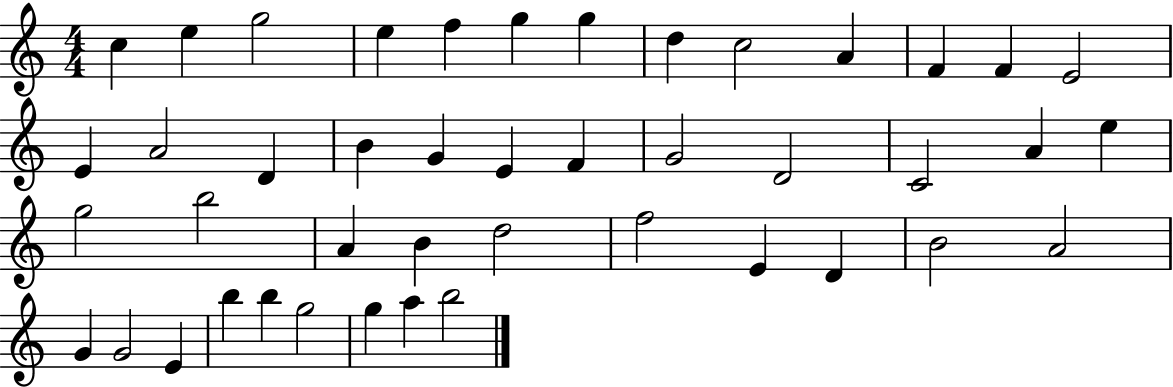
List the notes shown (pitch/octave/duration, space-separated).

C5/q E5/q G5/h E5/q F5/q G5/q G5/q D5/q C5/h A4/q F4/q F4/q E4/h E4/q A4/h D4/q B4/q G4/q E4/q F4/q G4/h D4/h C4/h A4/q E5/q G5/h B5/h A4/q B4/q D5/h F5/h E4/q D4/q B4/h A4/h G4/q G4/h E4/q B5/q B5/q G5/h G5/q A5/q B5/h